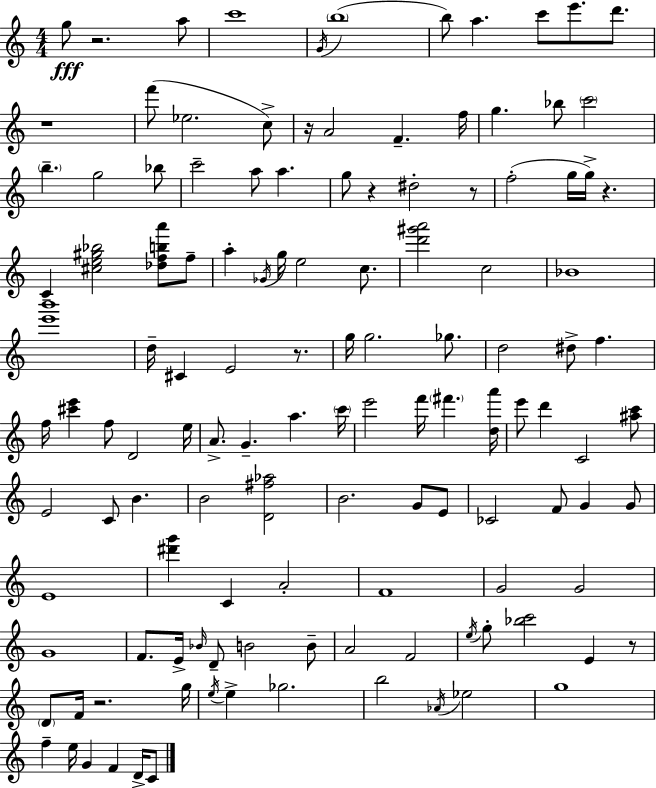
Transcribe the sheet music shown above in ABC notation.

X:1
T:
M:4/4
L:1/8
K:C
!fff!g z6 a | c'8 | {/G/2} (b8 | b) a3 c' e'3/2 d'3/2 |
z8 | (f' _e6 !accent!c) | z/2 A4 !tenuto!F3 f/2 | g3 _b c'4 |
!tenuto!b3 g4 _b | !tenuto!c'4 a a3 | g z2 .^d4 z | (.f4 g/2 !accent!g/2) z3 |
!tenuto!C2 [^ce^g_b]4 [_df=ba'] !tenuto!f | .a2 {/_G/2} =g/2 e4 c3/2 | [d'^g'a']4 c4 | _B8 |
[e'b']8 | !tenuto!d/2 ^C2 E4 z3/2 | g/2 g6 _g3/2 | d4 !accent!^d f3 |
f/2 [^c'e']2 f D4 e/2 | !accent!A3/2 !tenuto!G3 a3 c'/2 | e'4 f'/2 ^f'3 [da']/2 | e' d'2 C4 [^ac'] |
E4 C B3 | B4 [D^f_a]4 | B6 G E | _C4 F G2 G |
E8 | [^d'g']2 C2 .A4 | F8 | G4 G4 |
G8 | F3/2 !accent!E/2 {_B/2} !tenuto!D =B4 !tenuto!=B | A4 F4 | {/e/2} .g [_bc']4 E2 z |
D F/2 z6 g/2 | {/e/2} !accent!e2 _g6 | b4 {/_A/2} _e4 | g8 |
!tenuto!f2 e/2 G2 F2 !accent!D/2 C |]